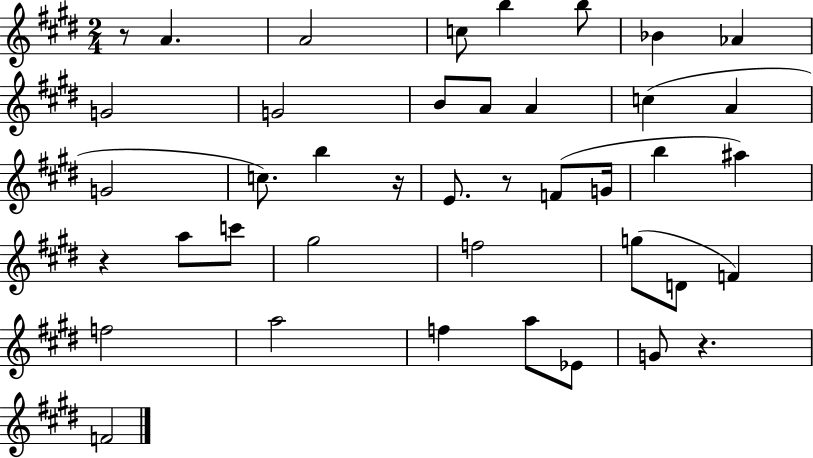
R/e A4/q. A4/h C5/e B5/q B5/e Bb4/q Ab4/q G4/h G4/h B4/e A4/e A4/q C5/q A4/q G4/h C5/e. B5/q R/s E4/e. R/e F4/e G4/s B5/q A#5/q R/q A5/e C6/e G#5/h F5/h G5/e D4/e F4/q F5/h A5/h F5/q A5/e Eb4/e G4/e R/q. F4/h